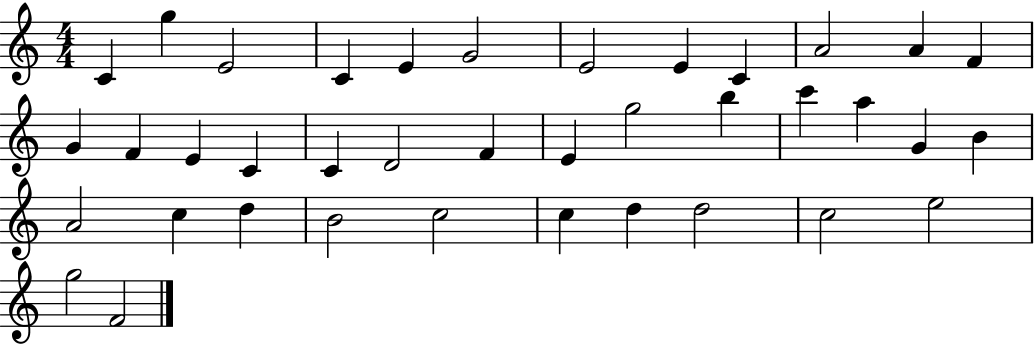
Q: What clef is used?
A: treble